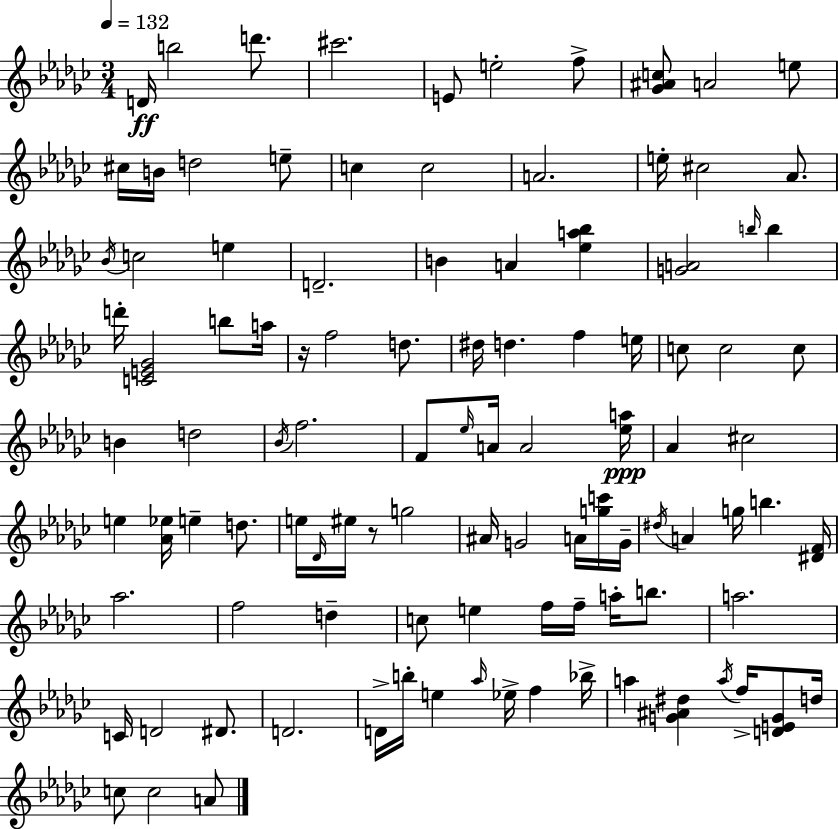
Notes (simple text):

D4/s B5/h D6/e. C#6/h. E4/e E5/h F5/e [Gb4,A#4,C5]/e A4/h E5/e C#5/s B4/s D5/h E5/e C5/q C5/h A4/h. E5/s C#5/h Ab4/e. {Bb4/s} C5/h E5/q D4/h. B4/q A4/q [Eb5,A5,Bb5]/q [G4,A4]/h {B5/s} B5/q D6/s [C4,E4,Gb4]/h B5/e A5/s R/s F5/h D5/e. D#5/s D5/q. F5/q E5/s C5/e C5/h C5/e B4/q D5/h {Bb4/s} F5/h. F4/e {Eb5/s} A4/s A4/h [Eb5,A5]/s Ab4/q C#5/h E5/q [Ab4,Eb5]/s E5/q D5/e. E5/s {Db4/s} E#5/s R/e G5/h A#4/s G4/h A4/s [G5,C6]/s G4/s {D#5/s} A4/q G5/s B5/q. [D#4,F4]/s Ab5/h. F5/h D5/q C5/e E5/q F5/s F5/s A5/s B5/e. A5/h. C4/s D4/h D#4/e. D4/h. D4/s B5/s E5/q {Ab5/s} Eb5/s F5/q Bb5/s A5/q [G4,A#4,D#5]/q {A5/s} F5/s [D4,E4,G4]/e D5/s C5/e C5/h A4/e